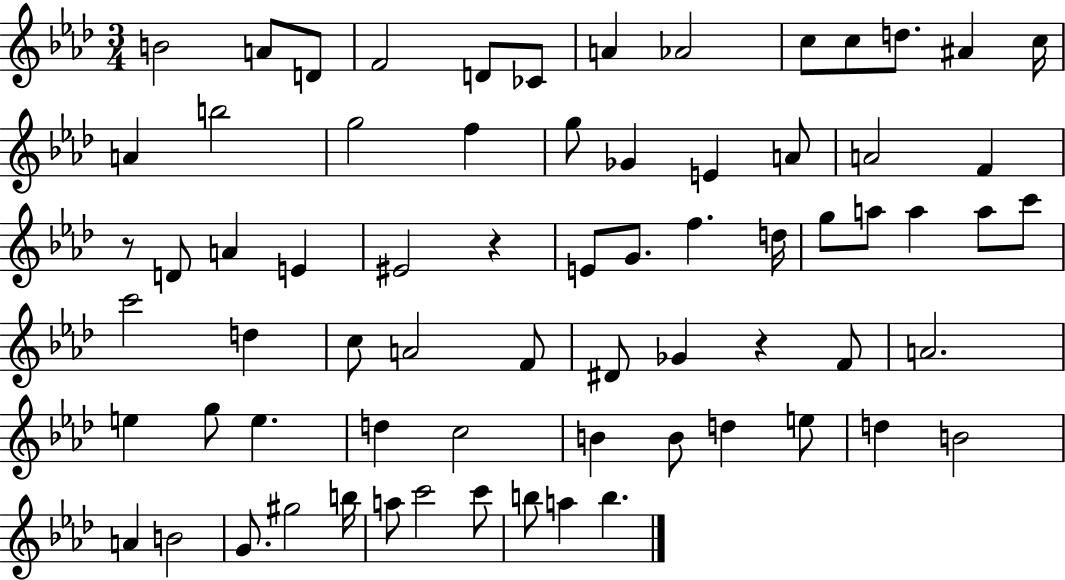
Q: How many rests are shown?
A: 3